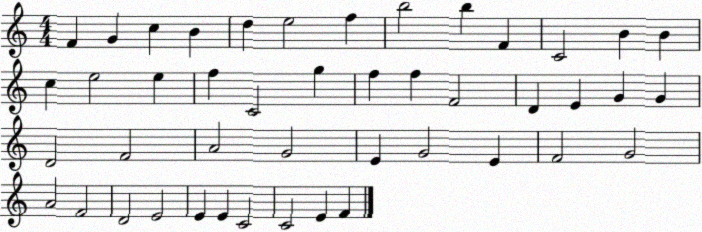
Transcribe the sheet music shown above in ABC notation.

X:1
T:
M:4/4
L:1/8
K:C
F2 G2 c2 B2 | d2 e4 f2 | b4 b2 F2 | C4 B2 B2 |
c2 e4 e2 | f2 C4 g2 | f2 f2 F4 | D2 E2 G2 G2 |
D4 F4 | A4 G4 | E2 G4 E2 | F4 G4 |
A4 F4 | D4 E4 | E2 E2 C4 | C4 E2 F2 |]